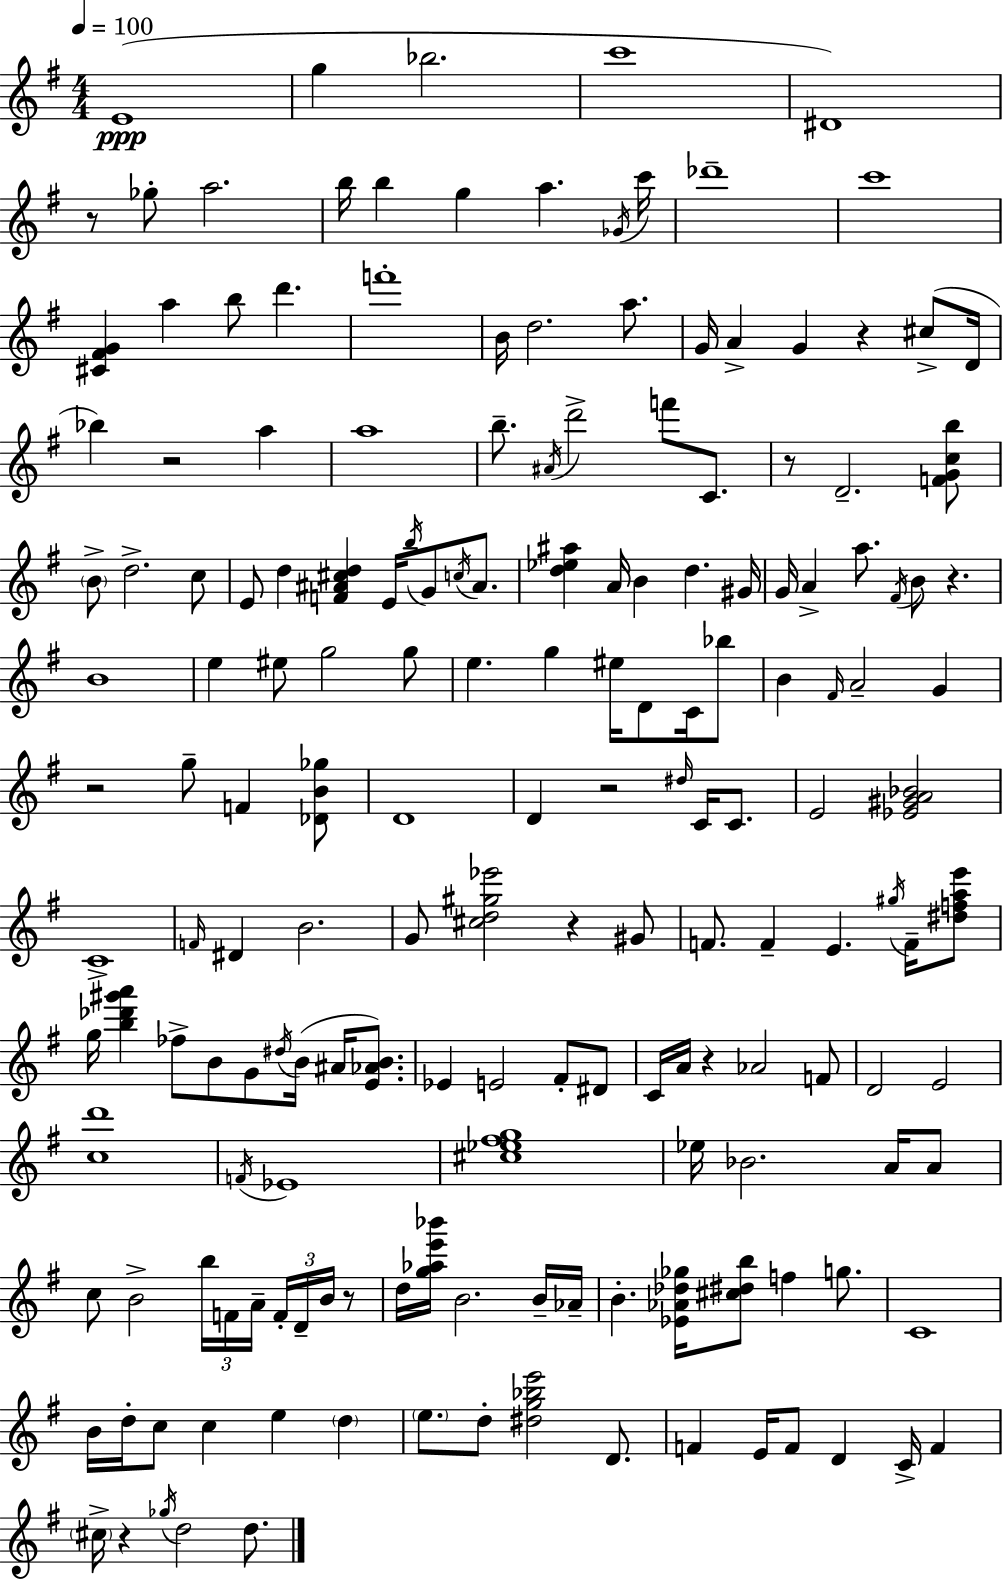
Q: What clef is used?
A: treble